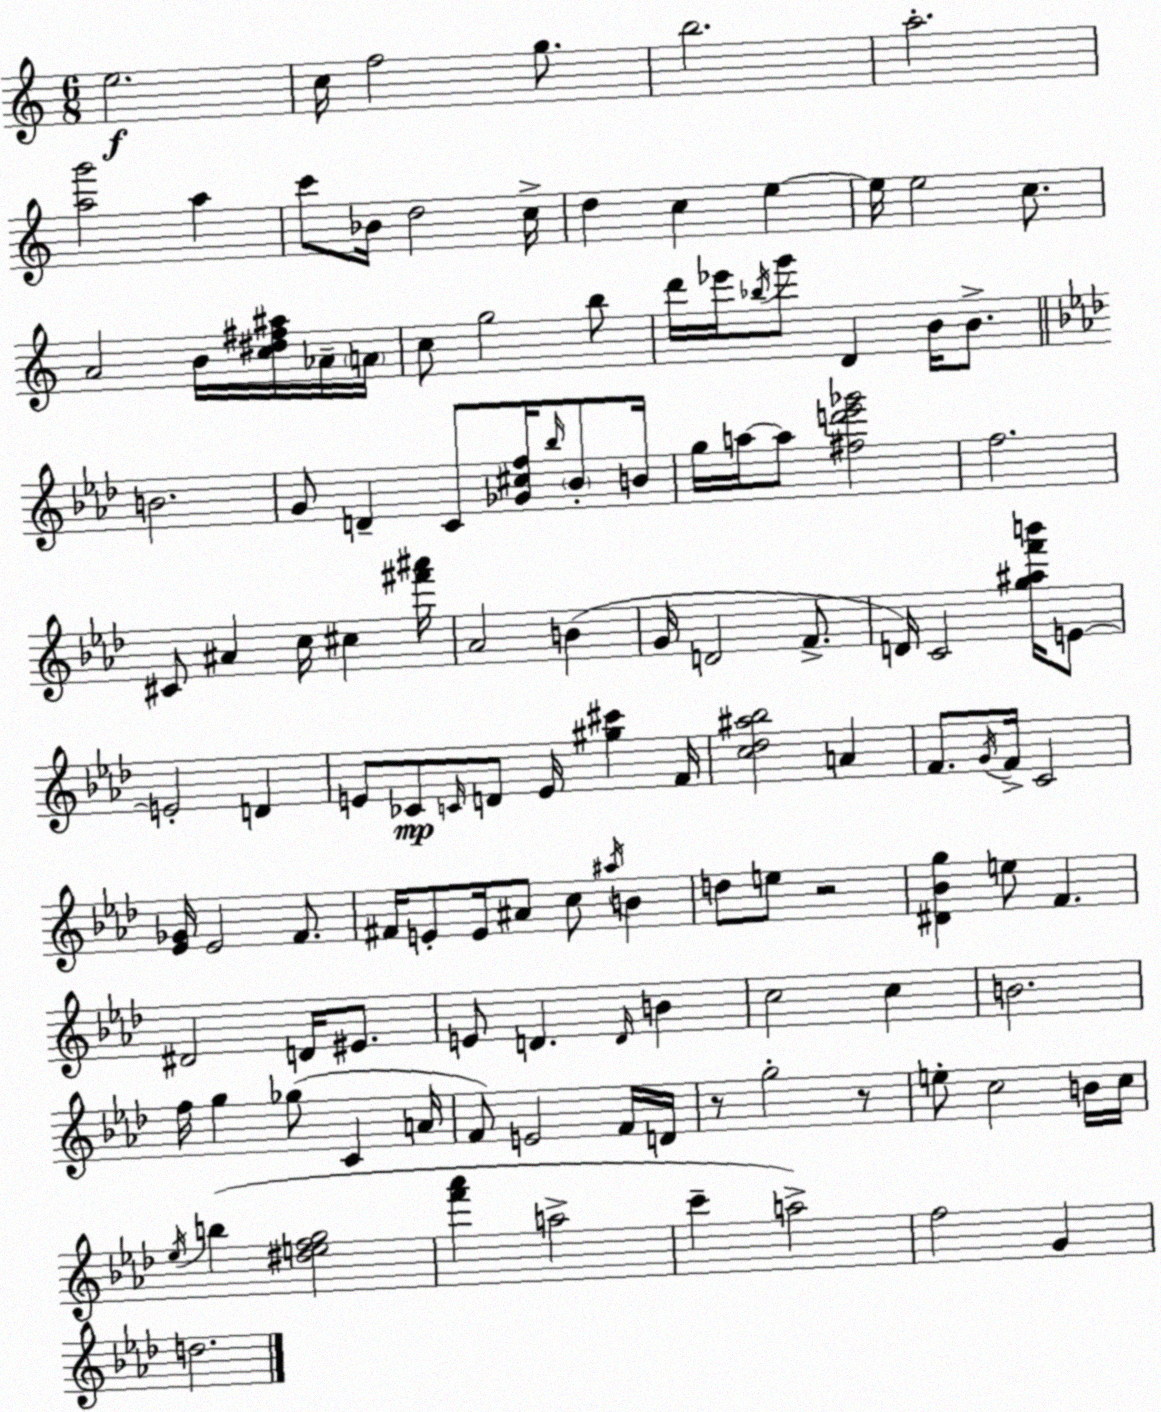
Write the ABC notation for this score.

X:1
T:
M:6/8
L:1/8
K:C
!f!e6 | c/2 f4 g3/2 | b6 | .a6 |
[ag']4 a2 | c' _B/2 d4 !accent!c/2 | d2 c2 e2- | e/2 e4 c3/2 |
A4 B/2 [c^d^f^a]/2 !tenuto!_A/2 =A/2 | c g4 b | d'/2 _e'/2 {/_b/2} g' D2 =B/2 !accent!=B3/2 ||
K:Ab
=B6 | G !tenuto!=D2 C [_G^cf]/2 {b/2} .B =B/2 | g/2 =a/2- =a [^f=d'e'_g']4 | f6 |
^C ^A2 =c/2 ^c2 [^f'^a']/2 | A4 (=B2 | G/2 =D4 !accent!F3/2 | =D/2) C4 [g^af'=b']/2 =E- |
.=E4 =D2 | =E !mp!_C {=C/2} =D =E/2 [^g^c']2 F/2 | [cd^ab]4 =A2 | F3/2 {/G/2} !accent!F/2 C4 |
[E_G]/2 E4 F3/2 | ^F/2 .=E =E/2 ^A c {/^a/2} =B2 | =d =e z4 | [^DBg]2 =e F3 |
^D4 =D/2 ^E3/2 | =E =D3 {=D/2} =B2 | c4 c2 | =B6 |
f/2 g2 (_g C2 =A/2 | F) =E4 F/2 =D/2 | z .g4 z | .=e c4 =B/2 c/2 |
{/e/2} (=b2 [^d=efg]4 | [f'a']2 !accent!=a4 | !tenuto!c'2 !accent!=a4) | f4 G2 |
=d6 |]